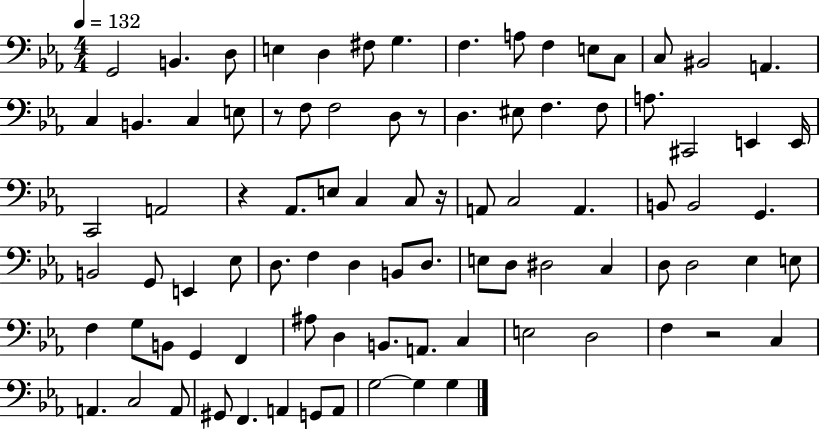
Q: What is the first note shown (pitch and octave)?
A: G2